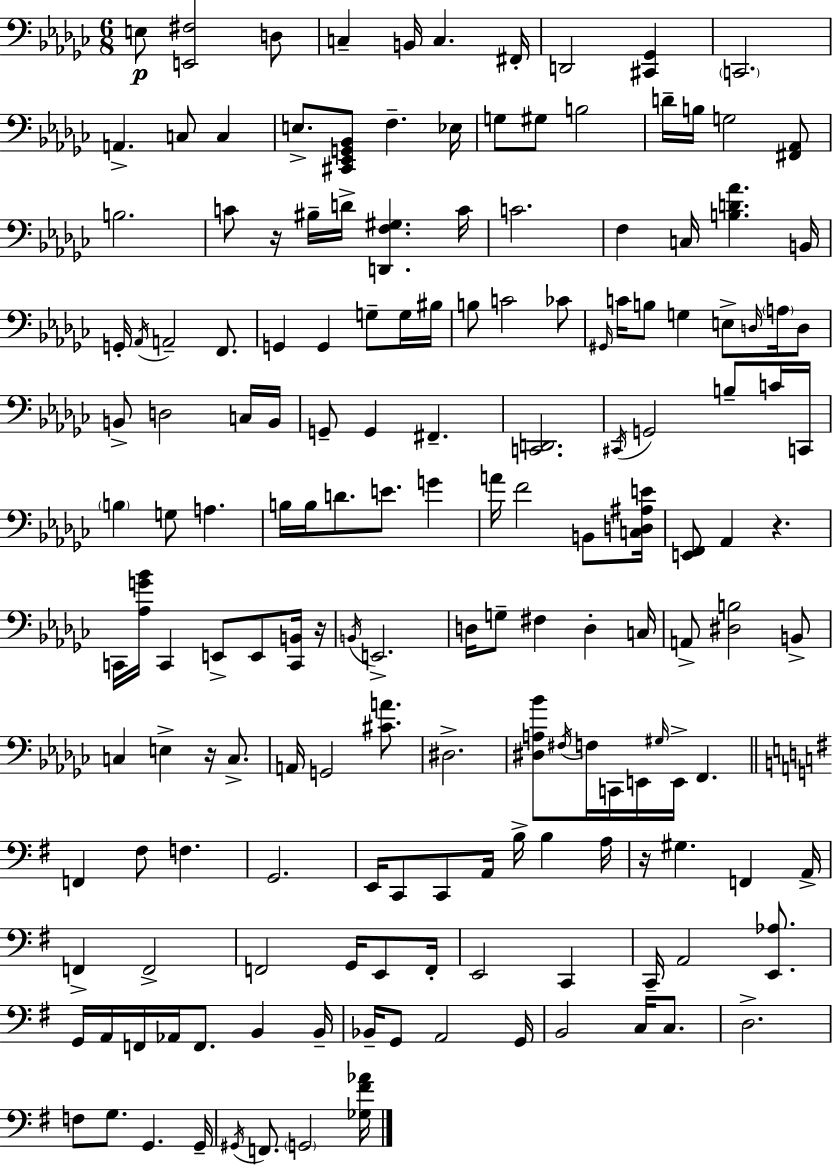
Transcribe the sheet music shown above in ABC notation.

X:1
T:
M:6/8
L:1/8
K:Ebm clef=bass
!p!=E, [=E,,^F,]4 =D, | !tenuto!=C,2 =B,,/2 =C,3 .^F,,/2 | =D,,4 [^C,,G,,]2 | =C,,6 |
!accent!=A,,3 =C, =C,2 | !accent!=E,3/2 [^C,,_E,,=G,,B,,] !tenuto!F,3 _E,/2 | =G, ^G, =B,4 | !tenuto!=D/2 =B,/2 =G,4 [^F,,A,,] |
=B,6 | =C z/2 !tenuto!^B,/2 !accent!=D/2 [=D,,F,^G,]3 =C/2 | =C6 | F,2 =C,/2 [=B,=DA]3 =B,,/2 |
.=G,,/2 {/A,,/2} !tenuto!=A,,4 F,,3/2 | =G,,2 =G,,2 !tenuto!=G, =G,/2 ^B,/2 | =B, =C4 _C | {^G,,/2} =C/2 =B, =G,2 !accent!=E, {=D,/2} =A,/2 =D, |
!accent!=B,, =D,4 =C,/2 =B,,/2 | !tenuto!=G,, =G,,2 !tenuto!^F,,3 | [=C,,=D,,]6 | {/^C,,/2} =G,,4 !tenuto!=B, =C/2 =C,,/2 |
=B,2 =G, =A,3 | =B,/2 =B,/2 =D3/2 =E3/2 =G2 | =A/2 F4 =B,, [=C,=D,^A,=E]/2 | [=E,,F,,] A,,2 z3 |
=C,,/2 [A,=GB]/2 =C,,2 !accent!=E,, =E,, [=C,,=B,,]/2 z/2 | {/=B,,/2} !accent!=E,,6 | =D,/2 !tenuto!=G, ^F,2 .=D,2 =C,/2 | !accent!=A,, [^D,=B,]4 !accent!=B,, |
=C,2 !accent!=E,2 z/2 !accent!=C,3/2 | =A,,/2 =G,,4 [^C=A]3/2 | !accent!^D,6 | [^D,=A,B] {/^F,/2} =F,/2 =C,,/2 =E,,/2 {^G,/2} !accent!=E,,/2 =F,,3 ||
K:G clef=bass
=F,,2 ^F, =F,3 | G,,6 | E,,/2 C,, C,, A,,/2 !accent!B,/2 B,2 A,/2 | z/2 ^G,3 =F,,2 !accent!A,,/2 |
!accent!=F,,2 !accent!=F,,4 | =F,,4 G,,/2 E,, .=F,,/2 | E,,4 C,,2 | !tenuto!C,,/2 A,,4 [E,,_A,]3/2 |
G,,/2 A,,/2 =F,,/2 _A,,/2 =F,,3/2 B,,2 !tenuto!B,,/2 | !tenuto!_B,,/2 G,, A,,4 G,,/2 | B,,4 C,/2 C,3/2 | !accent!D,6 |
=F, G,3/2 G,,3 !tenuto!G,,/2 | {/^G,,/2} =F,,3/2 =G,,4 [_G,^F_A]/2 |]